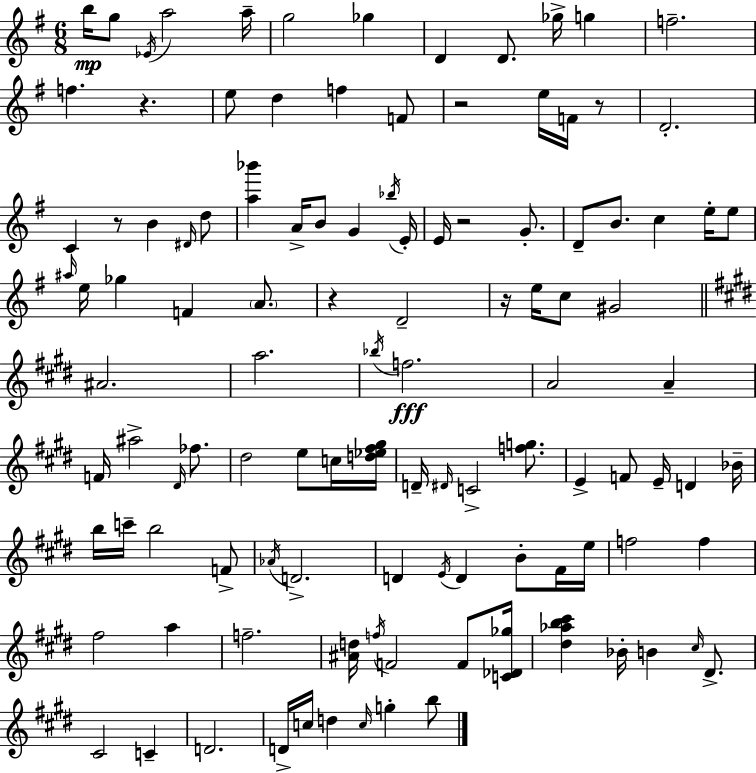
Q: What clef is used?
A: treble